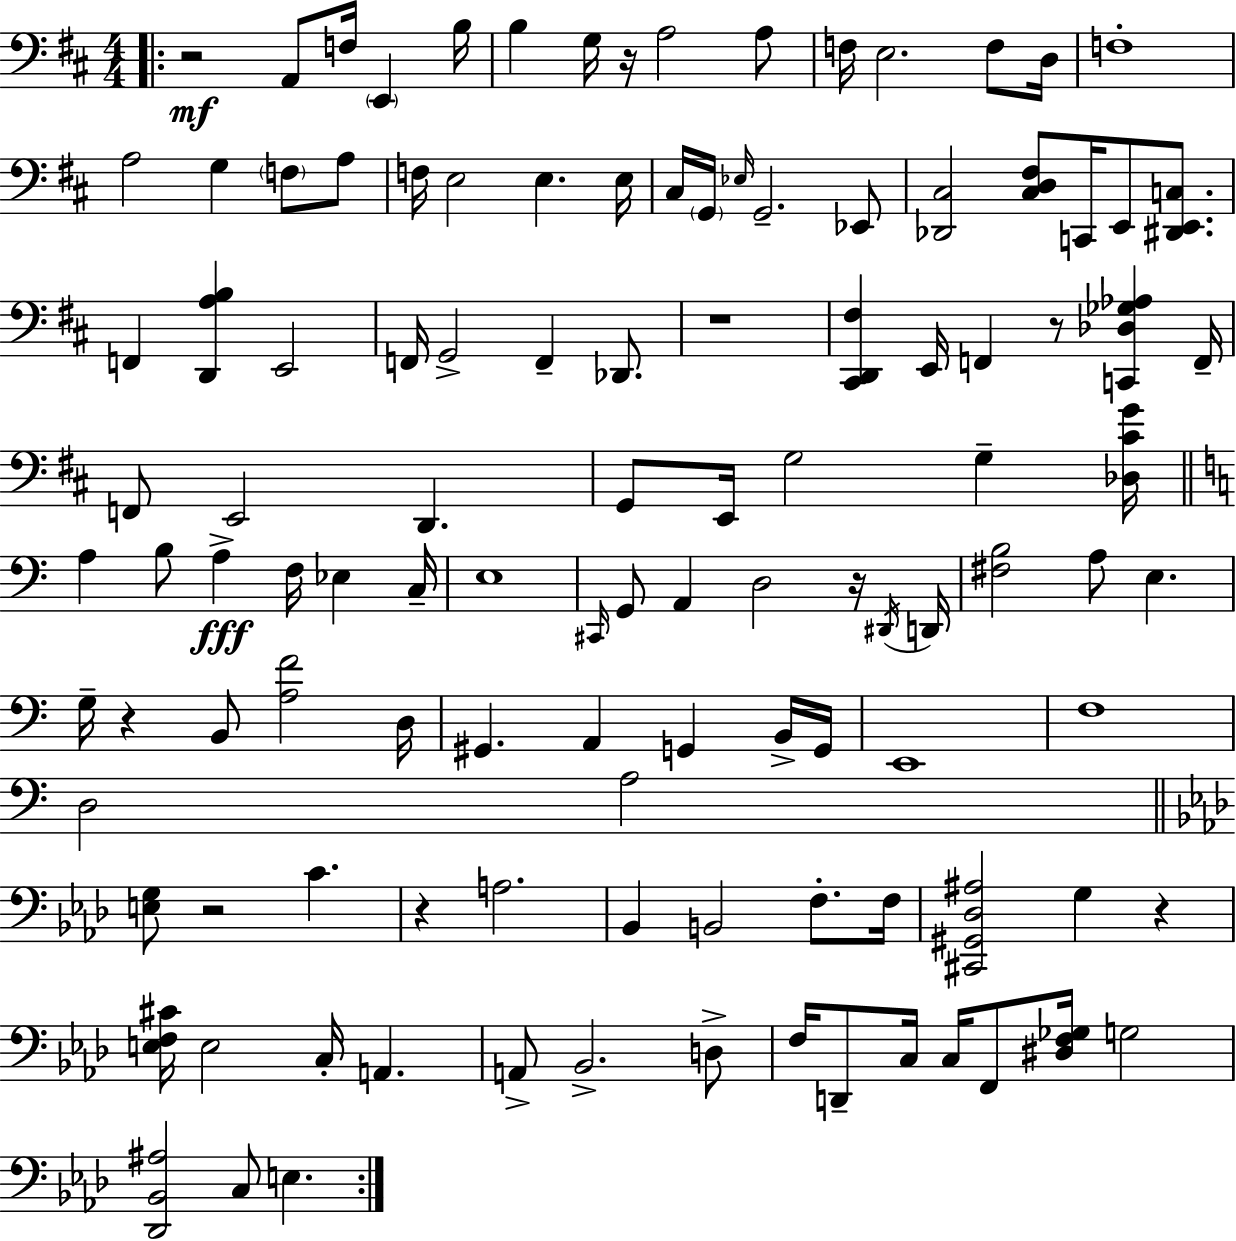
X:1
T:
M:4/4
L:1/8
K:D clef=bass
|: !mf!z4 A,, =F,/2 E,,2 B,/2 | B,2 G,/2 z/2 A,4 A, | =F,/2 E,6 =F, D,/2 | .=F,8 |
A,4 G,2 =F, A, | =F,/2 E,4 E,3 E,/2 | C,/2 G,,/2 {_E,/2} !tenuto!G,,6 _E,, | [_D,,C,]4 [C,=D,F,] =C,,/2 E,, [^D,,E,,=C,]3/2 |
=F,,2 [D,,A,B,]2 E,,4 | =F,,/2 !accent!G,,4 !tenuto!=F,,2 _D,,3/2 | z8 | [C,,D,,F,]2 E,,/2 =F,,2 z [=C,,_D,_G,_A,]2 !tenuto!=F,,/2 |
=F,, E,,4 D,,3 | G,, E,,/2 G,4 !tenuto!G,2 [_D,CG]/2 ||
K:C clef=bass
A,2 B, !fff!!accent!A,2 F,/2 _E,2 !tenuto!C,/2 | E,8 | {^C,,/2} G,, A,,2 D,4 z/2 {/^D,,/2} =D,,/2 | [^F,B,]4 A, E,3 |
!tenuto!G,/2 z2 B,, [A,F]4 D,/2 | ^G,,3 A,,2 =G,,2 !accent!B,,/2 =G,,/2 | E,,8 | F,8 |
D,4 A,4 ||
K:Fm clef=bass
[=E,G,] z4 C3 | z2 =A,6 | B,,2 =B,,4 .F,3/2 F,/2 | [^C,,^G,,D,^A,]4 =G,2 z2 |
[=E,F,^C]/2 =E,4 .=C,/2 =A,,3 | !accent!=A,, !accent!B,,6 !accent!=D, | F,/2 !tenuto!=D,, C,/2 C,/2 F,, [^D,F,_G,]/2 =G,4 | [D,,B,,^A,]4 C, =E,3 :|